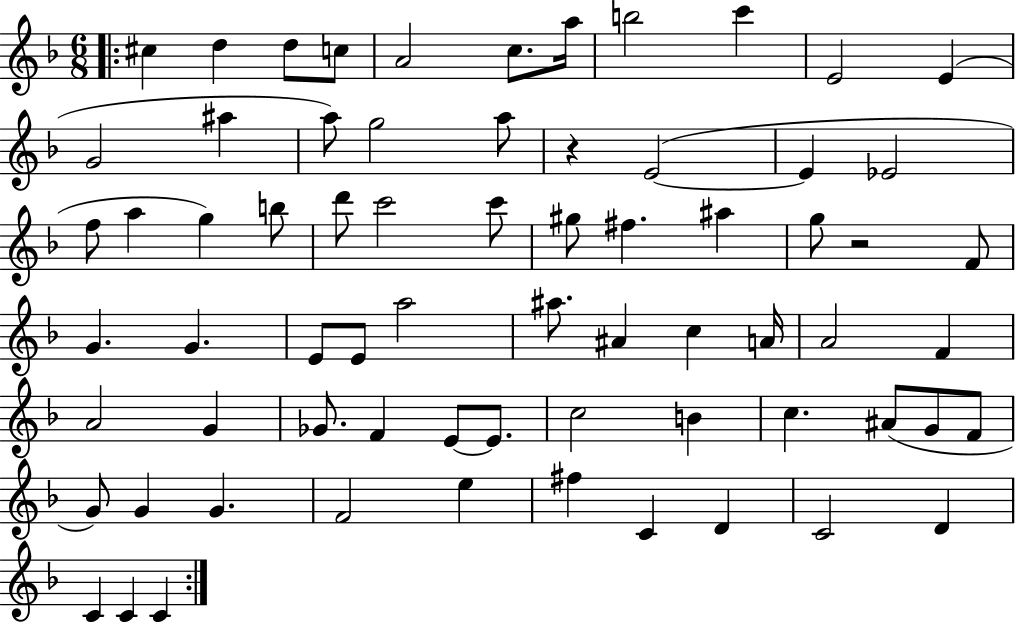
{
  \clef treble
  \numericTimeSignature
  \time 6/8
  \key f \major
  \repeat volta 2 { \bar ".|:" cis''4 d''4 d''8 c''8 | a'2 c''8. a''16 | b''2 c'''4 | e'2 e'4( | \break g'2 ais''4 | a''8) g''2 a''8 | r4 e'2~( | e'4 ees'2 | \break f''8 a''4 g''4) b''8 | d'''8 c'''2 c'''8 | gis''8 fis''4. ais''4 | g''8 r2 f'8 | \break g'4. g'4. | e'8 e'8 a''2 | ais''8. ais'4 c''4 a'16 | a'2 f'4 | \break a'2 g'4 | ges'8. f'4 e'8~ e'8. | c''2 b'4 | c''4. ais'8( g'8 f'8 | \break g'8) g'4 g'4. | f'2 e''4 | fis''4 c'4 d'4 | c'2 d'4 | \break c'4 c'4 c'4 | }
}